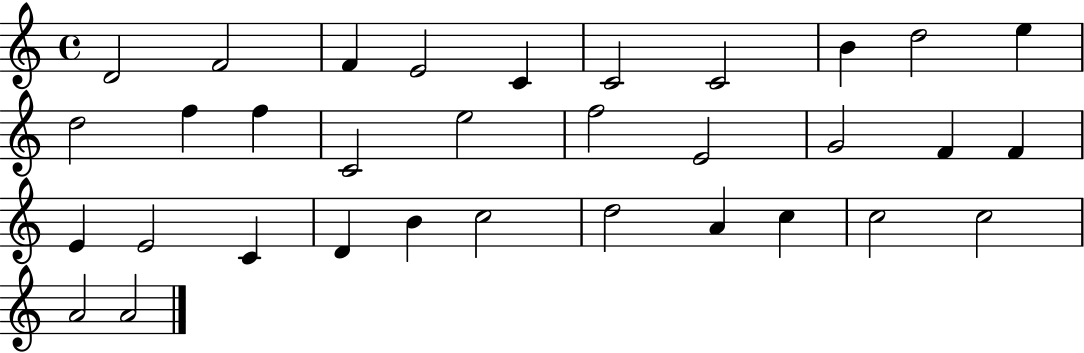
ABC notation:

X:1
T:
M:C
L:1/8
K:C
D4 F4 | F2 E4 C2 | C4 C4 | B2 d4 e2 |
d4 f2 f2 | C4 e4 | f4 E4 | G4 F2 F2 |
E2 E4 C2 | D2 B2 c4 | d4 A2 c2 | c4 c4 |
A4 A4 |]